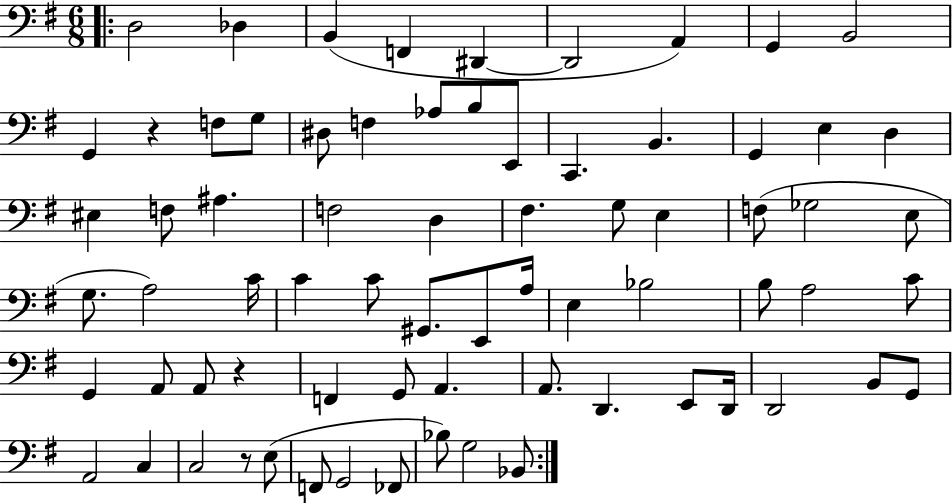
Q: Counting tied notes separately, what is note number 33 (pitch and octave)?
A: E3